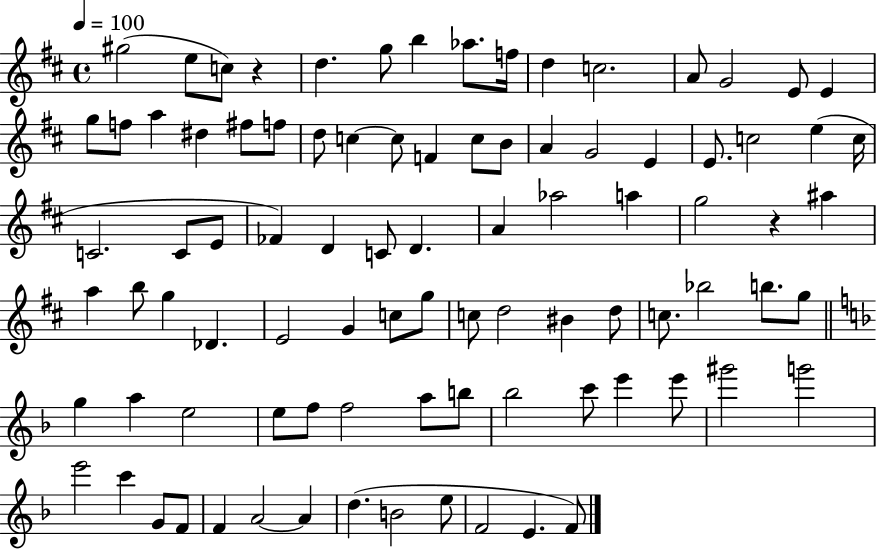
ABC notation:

X:1
T:
M:C
L:1/8
Q:1/4=100
K:D
(^g4 e =c) z2 | d3 g b2 _a3/2 =f/2 | d2 =c6 | A G4 E E2 |
g =f a2 ^d2 ^f =f | d =c2- =c =F2 =c B | A2 G4 E2 | E3/2 =c4 (e2 =c/2 |
=C6 =C E | _F2) D2 =C D3 | A2 _a4 =a2 | g4 z2 ^a2 |
a2 b g2 _D3 | E4 G2 =c g | =c d4 ^B2 d | =c3/2 _b4 =b3/2 g ||
K:Dm
g2 a2 e4 | e f f4 a =b | b4 c' e'2 e' | ^g'4 =g'4 |
e'4 c'2 G F | F2 A4- A2 | (d3 =B4 e | F4 E3 F) |]